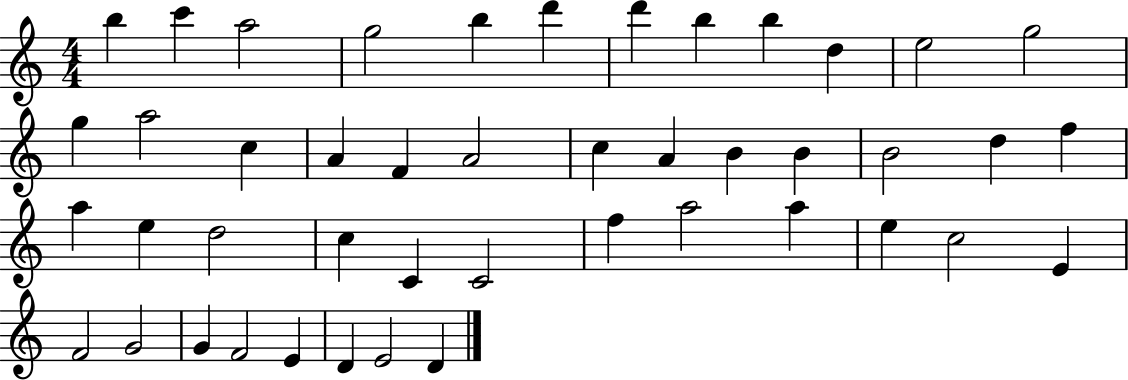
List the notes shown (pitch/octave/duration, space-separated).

B5/q C6/q A5/h G5/h B5/q D6/q D6/q B5/q B5/q D5/q E5/h G5/h G5/q A5/h C5/q A4/q F4/q A4/h C5/q A4/q B4/q B4/q B4/h D5/q F5/q A5/q E5/q D5/h C5/q C4/q C4/h F5/q A5/h A5/q E5/q C5/h E4/q F4/h G4/h G4/q F4/h E4/q D4/q E4/h D4/q